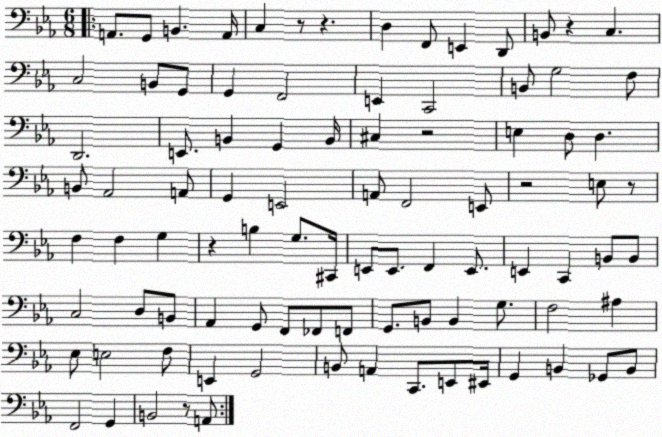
X:1
T:
M:6/8
L:1/8
K:Eb clef=bass
|: =A,,3/2 G,, =B,,3 =A,,/2 | C,2 z z3 | D,2 F,, =E,,2 D,, | =B,, z2 C,3 |
C,4 =B,, G,, | G,,2 F,,4 | =E,,2 C,,4 | =B,, G,4 F, |
D,,6 | =E,,3/2 =B,,2 G,,2 =B,,/2 | ^C,2 z4 | =E,2 D, D,3 |
=B,, A,,4 =A,, | G,,2 =E,,4 | =A,, F,,4 =E,, | z4 =E, z |
F,2 F,2 G,2 | z2 =B,2 G,3/2 ^C,,/2 | =E,, =E,,3/2 F,,2 =E,,3/2 | =E,,2 C,,2 =B,, =B,, |
C,4 D, =B,, | A,,2 G,, F,, _F,, =F,, | G,,3/2 =B,, =B,,2 G,3/2 | F,4 ^A,2 |
E, =E,4 F, | =E,,2 G,,4 | =B,, =A,,2 C,,3/2 =E,, ^E,,/2 | G,,2 =B,,2 _G,, =B,, |
F,,4 G,,2 | =B,,4 z =A,, :|